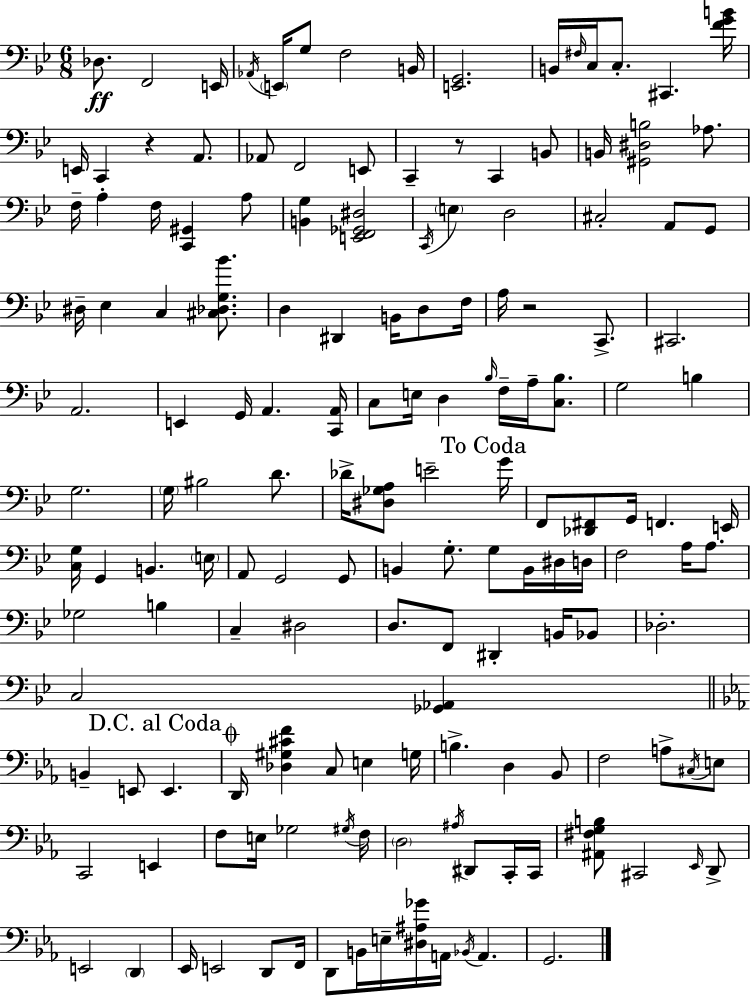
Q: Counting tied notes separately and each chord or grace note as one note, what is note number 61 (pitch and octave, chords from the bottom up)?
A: Bb3